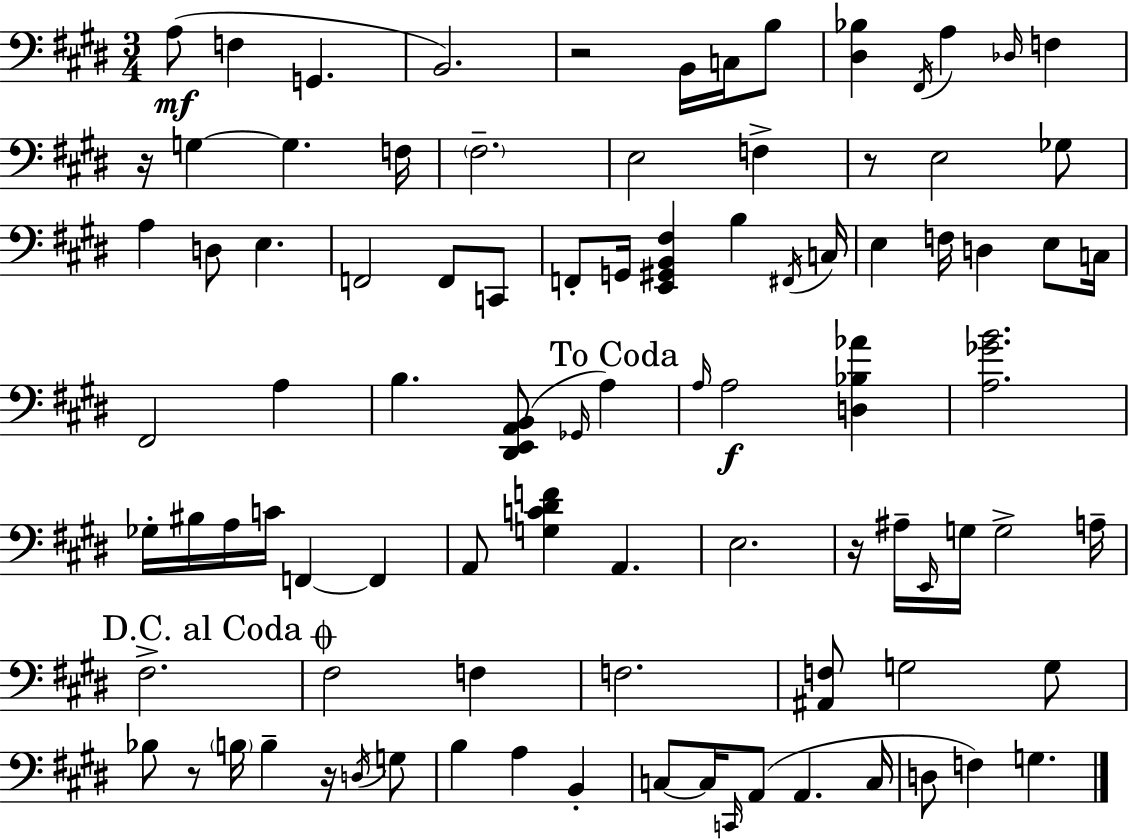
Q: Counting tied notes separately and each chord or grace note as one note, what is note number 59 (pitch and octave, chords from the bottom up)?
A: E2